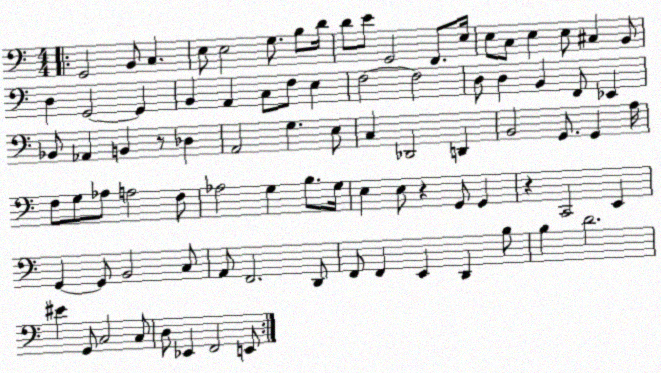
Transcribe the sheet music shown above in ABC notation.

X:1
T:
M:4/4
L:1/8
K:C clef=bass
|: G,,4 B,, C,3 | E, E,4 G,3/2 B, D/2 | D E G,,4 F,,3/2 E,/2 | E, C, E,2 E, ^C,2 B,, |
D,2 G,,4- G,,2 | B,,2 A,,2 C, F, E,2 | F,4- F,4 | D, D,2 B,,2 F,, _E,,2 |
_B,, _A,,2 =B,,2 z _D,2 | A,,4 G,3 E, | C,2 _D,,4 =D,,2 | B,,4 G,,3/2 G,,2 A,/2 |
F, G, _A, =A,4 F, | _A,4 G,2 B,3/2 G,/2 | E,2 E, z2 G,, G,,2 | z2 C,,4 E,,2 |
G,,2- G,, B,,4 C, | A,, F,,6 D,, | F,, F,,2 E,,2 D,,2 B, | B,2 D6 |
^E2 G,, C,4 C, | D, _E,,2 F,,4 =E,, :|